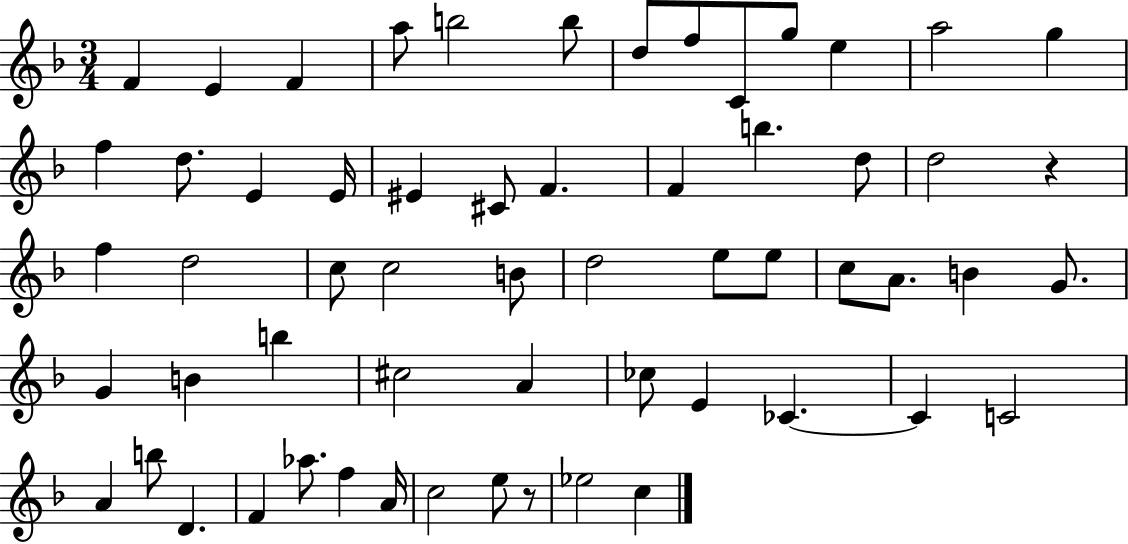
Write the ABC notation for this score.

X:1
T:
M:3/4
L:1/8
K:F
F2 E2 F2 | a =b4 =b | d f C g e2 | a4 g2 |
f2 d3/2 E2 E/2 | ^E2 ^C F3 | F2 =b3 d | d4 z2 |
f2 d4 | c c4 =B | d4 e e | c A3/2 =B2 G3/2 |
G2 =B2 =b2 | ^c4 A2 | _c E2 _C3- | _C2 =C4 |
A2 =b D3 | F2 _a3/2 f2 =A/2 | c4 e z | _e4 c2 |]